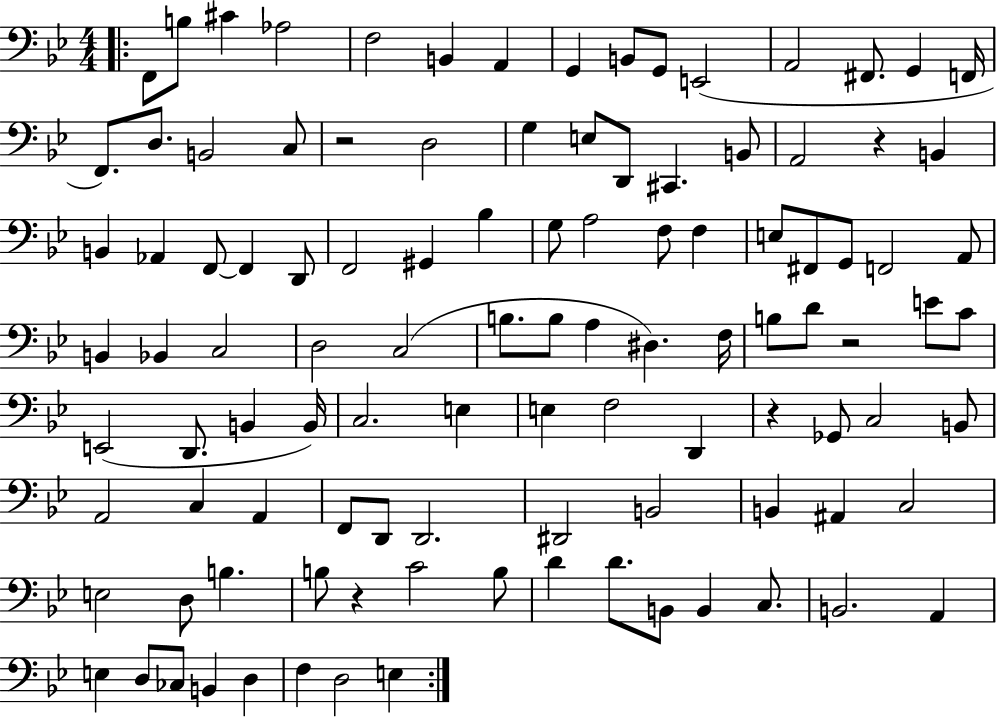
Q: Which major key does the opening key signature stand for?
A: Bb major